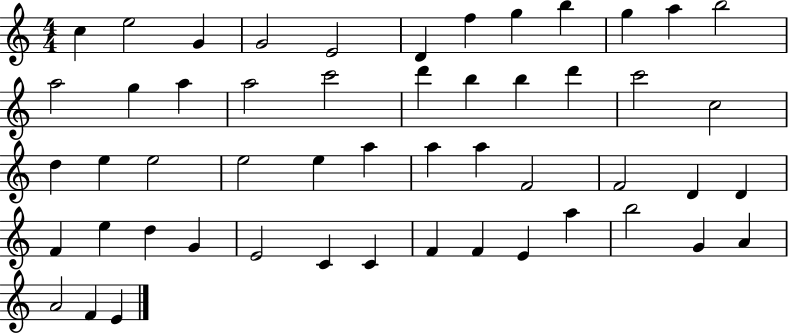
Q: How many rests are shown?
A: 0